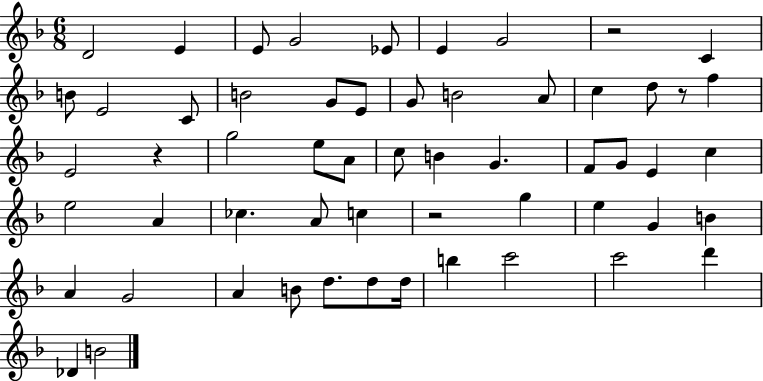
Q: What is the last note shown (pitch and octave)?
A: B4